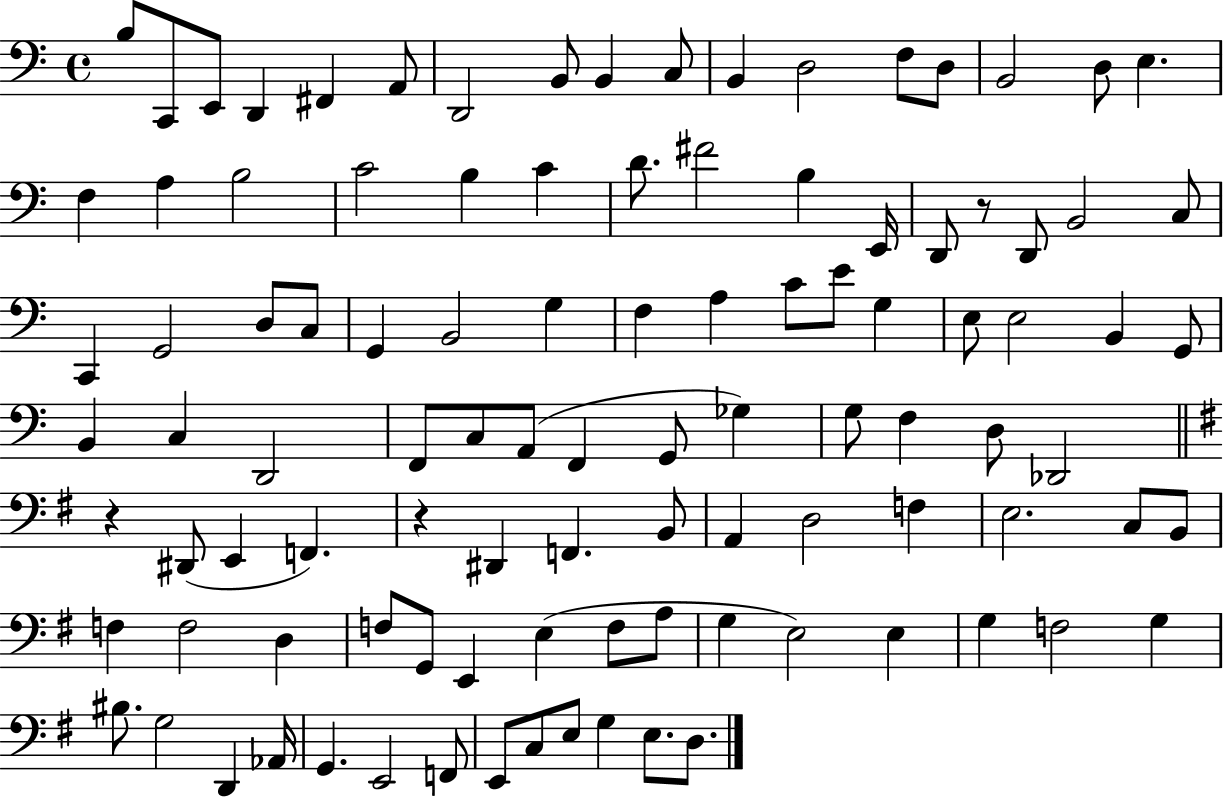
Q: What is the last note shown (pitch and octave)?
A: D3